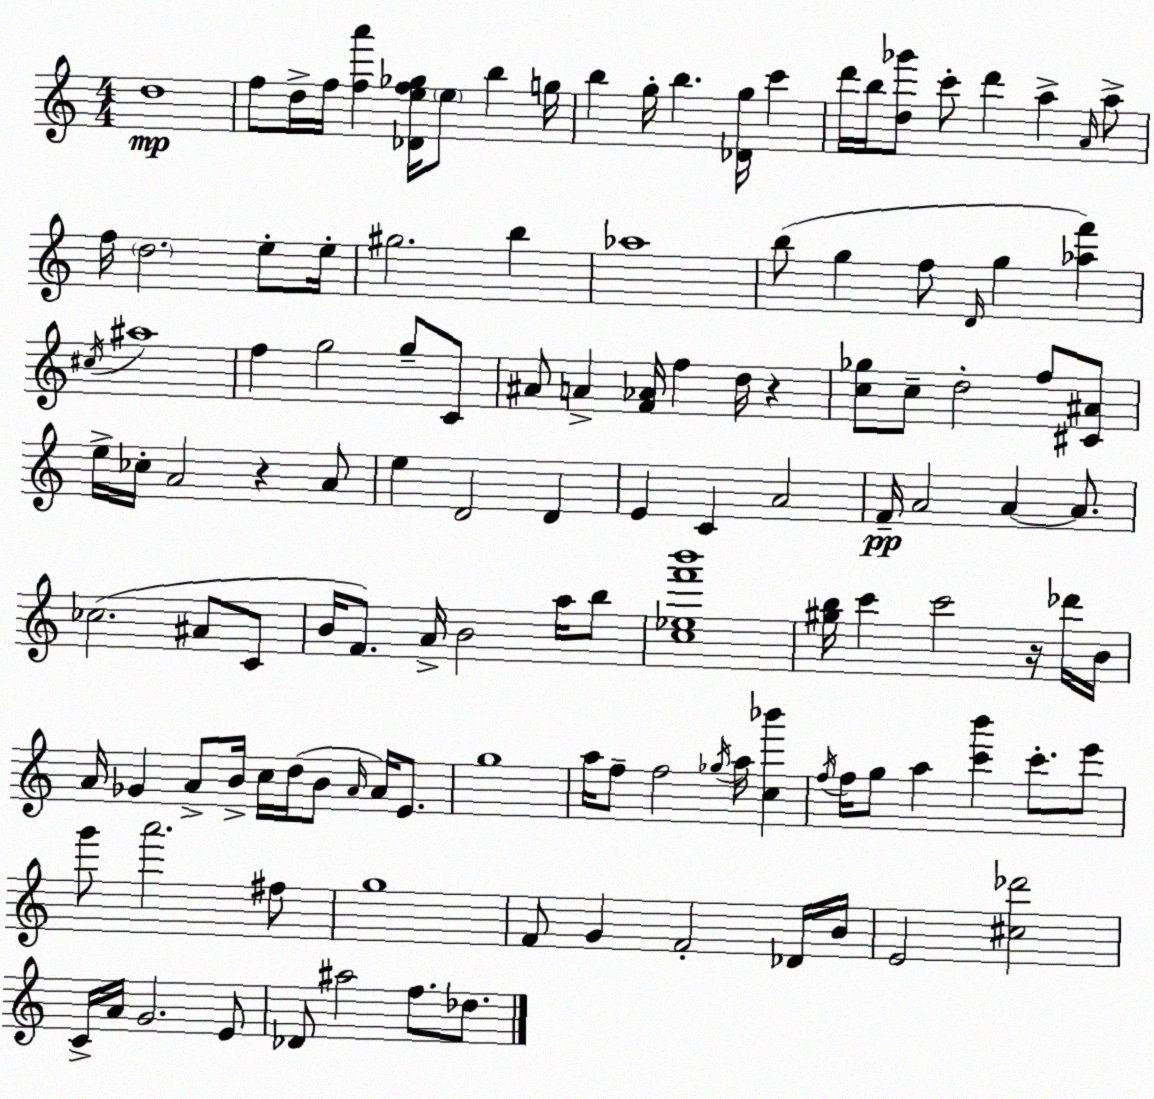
X:1
T:
M:4/4
L:1/8
K:Am
!mp!d8 | f !accent!d/2 f/2 [fa']2 [_Def_g]/2 e b2 =g/2 | b2 .g/2 b3 [_Dg]/2 c'2 | d'/2 b/2 [d_g'] .c' d'2 !accent!a2 {A/2} !accent!a |
f/2 d6 .e .e/2 | ^g6 b2 | _a8 | (b g2 f {D/2} g2 [_af']2) |
{/^c/2} ^a8 | f2 g4 !tenuto!g C | ^A !accent!=A2 [F_A]/2 f2 d/2 z2 | [c_g] !tenuto!c .d4 f [^C^A] |
!accent!e/2 ._c/2 A4 z2 A | e2 D4 D2 | E2 C2 A4 | !pp!!tenuto!F/2 A4 A2- A3/2 |
(_c6 ^A =C | B/2 F3/2) !accent!A/2 B4 a/2 b | [c_ef'b']8 | [^gb]/2 c'2 c'4 z/2 _d'/2 B/2 |
A/2 _G2 !accent!A !accent!B/2 c/2 (d/2 B {A/2} A/2) E3/2 | g8 | a/2 !tenuto!f f4 {/_g/2} a/2 [c_b']2 | {/f/2} f/2 g a2 [c'b']2 .c'3/2 e' |
g' a'6 ^f | g8 | F G2 .F4 _D/2 B/2 | E4 [^c_d']4 |
!accent!C/2 A/2 G6 E | _D ^a4 f3/2 _d3/2 |]